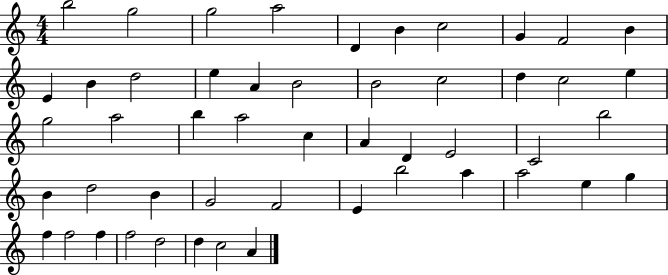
B5/h G5/h G5/h A5/h D4/q B4/q C5/h G4/q F4/h B4/q E4/q B4/q D5/h E5/q A4/q B4/h B4/h C5/h D5/q C5/h E5/q G5/h A5/h B5/q A5/h C5/q A4/q D4/q E4/h C4/h B5/h B4/q D5/h B4/q G4/h F4/h E4/q B5/h A5/q A5/h E5/q G5/q F5/q F5/h F5/q F5/h D5/h D5/q C5/h A4/q